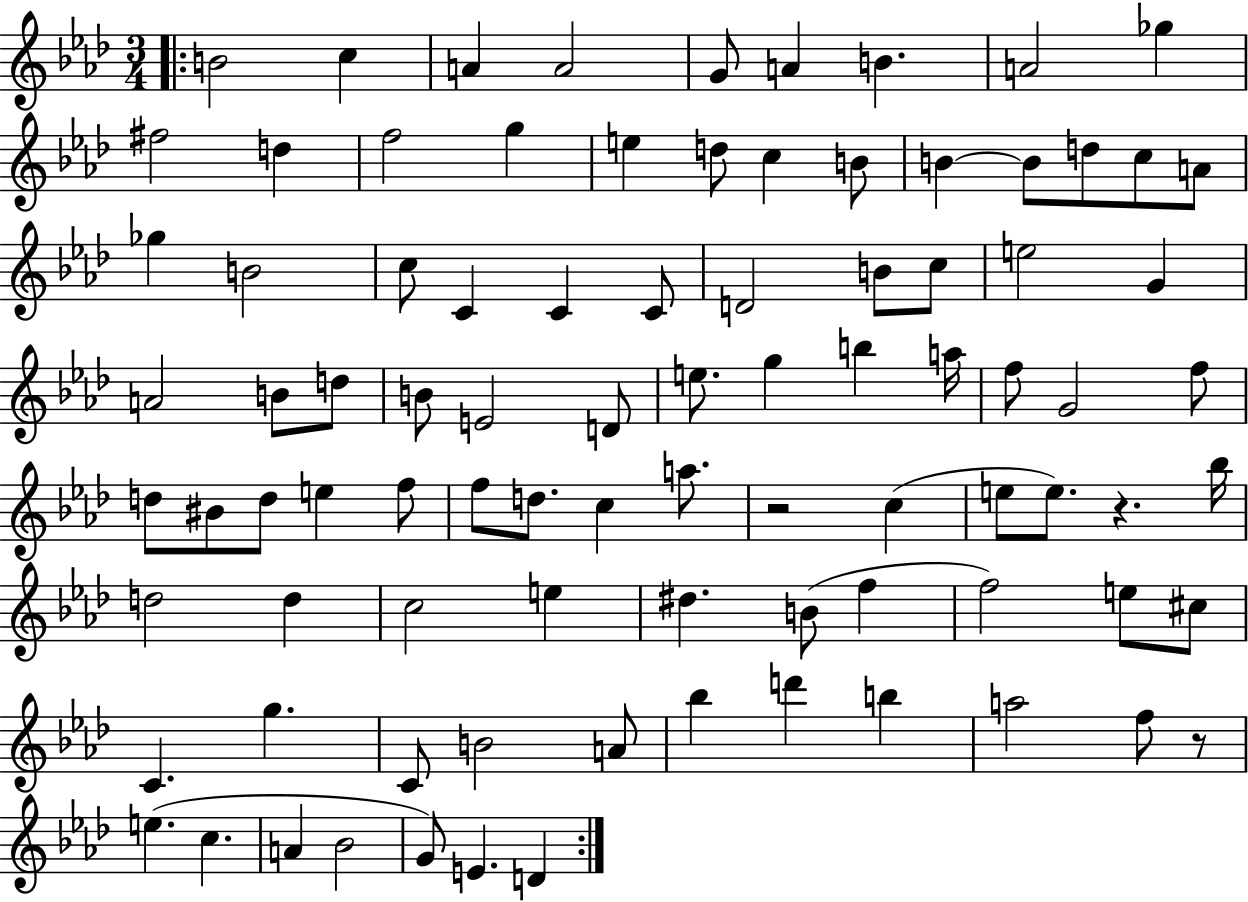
{
  \clef treble
  \numericTimeSignature
  \time 3/4
  \key aes \major
  \repeat volta 2 { \bar ".|:" b'2 c''4 | a'4 a'2 | g'8 a'4 b'4. | a'2 ges''4 | \break fis''2 d''4 | f''2 g''4 | e''4 d''8 c''4 b'8 | b'4~ b'8 d''8 c''8 a'8 | \break ges''4 b'2 | c''8 c'4 c'4 c'8 | d'2 b'8 c''8 | e''2 g'4 | \break a'2 b'8 d''8 | b'8 e'2 d'8 | e''8. g''4 b''4 a''16 | f''8 g'2 f''8 | \break d''8 bis'8 d''8 e''4 f''8 | f''8 d''8. c''4 a''8. | r2 c''4( | e''8 e''8.) r4. bes''16 | \break d''2 d''4 | c''2 e''4 | dis''4. b'8( f''4 | f''2) e''8 cis''8 | \break c'4. g''4. | c'8 b'2 a'8 | bes''4 d'''4 b''4 | a''2 f''8 r8 | \break e''4.( c''4. | a'4 bes'2 | g'8) e'4. d'4 | }
}